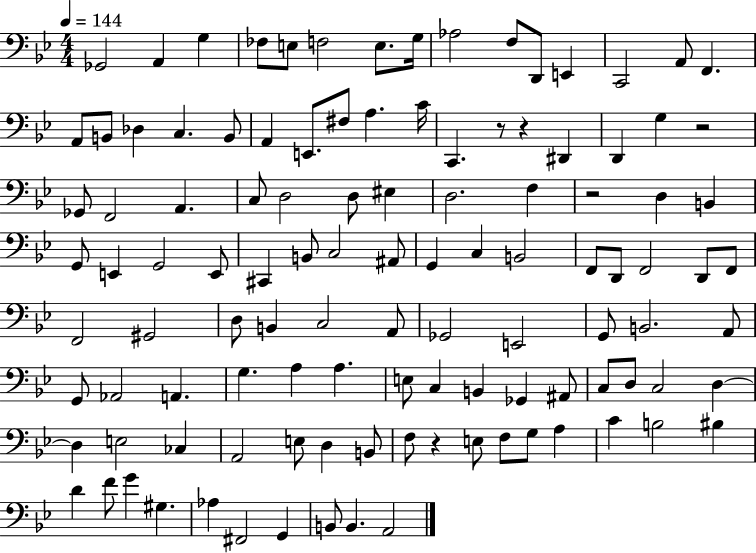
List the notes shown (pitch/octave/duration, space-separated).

Gb2/h A2/q G3/q Fb3/e E3/e F3/h E3/e. G3/s Ab3/h F3/e D2/e E2/q C2/h A2/e F2/q. A2/e B2/e Db3/q C3/q. B2/e A2/q E2/e. F#3/e A3/q. C4/s C2/q. R/e R/q D#2/q D2/q G3/q R/h Gb2/e F2/h A2/q. C3/e D3/h D3/e E#3/q D3/h. F3/q R/h D3/q B2/q G2/e E2/q G2/h E2/e C#2/q B2/e C3/h A#2/e G2/q C3/q B2/h F2/e D2/e F2/h D2/e F2/e F2/h G#2/h D3/e B2/q C3/h A2/e Gb2/h E2/h G2/e B2/h. A2/e G2/e Ab2/h A2/q. G3/q. A3/q A3/q. E3/e C3/q B2/q Gb2/q A#2/e C3/e D3/e C3/h D3/q D3/q E3/h Cb3/q A2/h E3/e D3/q B2/e F3/e R/q E3/e F3/e G3/e A3/q C4/q B3/h B#3/q D4/q F4/e G4/q G#3/q. Ab3/q F#2/h G2/q B2/e B2/q. A2/h